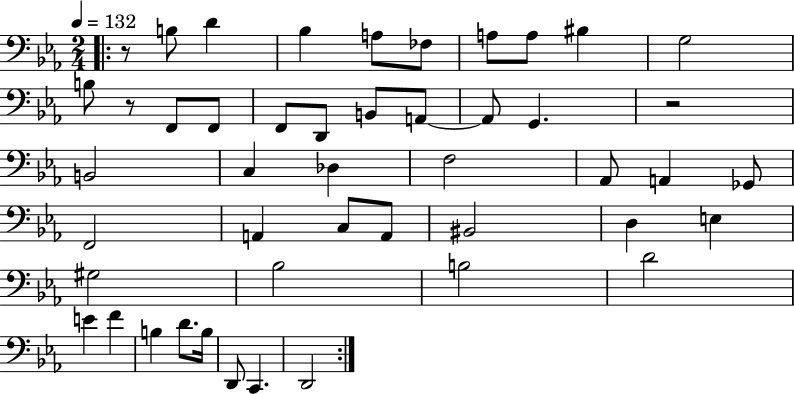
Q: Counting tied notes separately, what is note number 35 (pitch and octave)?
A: B3